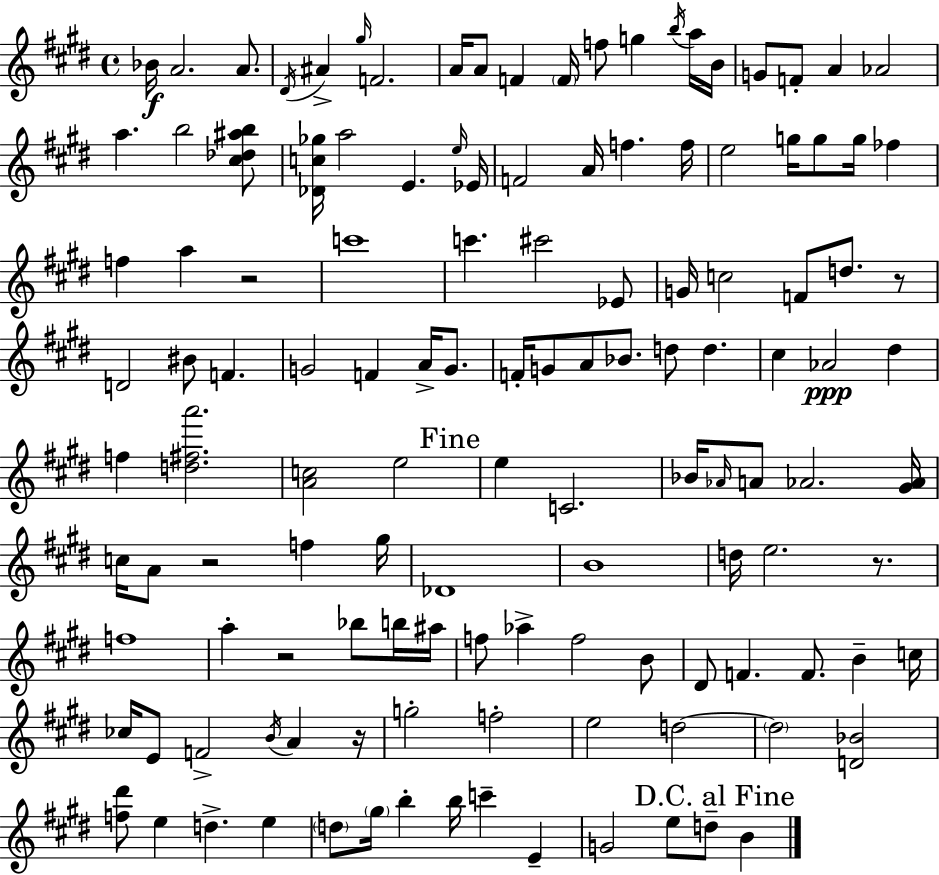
Bb4/s A4/h. A4/e. {D#4/s} A#4/q {G#5/s} F4/h. A4/s A4/e F4/q F4/s F5/e G5/q {B5/s} A5/s B4/s G4/e F4/e A4/q Ab4/h A5/q. B5/h [C#5,Db5,A#5,B5]/e [Db4,C5,Gb5]/s A5/h E4/q. {E5/s} Eb4/s F4/h A4/s F5/q. F5/s E5/h G5/s G5/e G5/s Fb5/q F5/q A5/q R/h C6/w C6/q. C#6/h Eb4/e G4/s C5/h F4/e D5/e. R/e D4/h B#4/e F4/q. G4/h F4/q A4/s G4/e. F4/s G4/e A4/e Bb4/e. D5/e D5/q. C#5/q Ab4/h D#5/q F5/q [D5,F#5,A6]/h. [A4,C5]/h E5/h E5/q C4/h. Bb4/s {Ab4/s} A4/e Ab4/h. [G#4,Ab4]/s C5/s A4/e R/h F5/q G#5/s Db4/w B4/w D5/s E5/h. R/e. F5/w A5/q R/h Bb5/e B5/s A#5/s F5/e Ab5/q F5/h B4/e D#4/e F4/q. F4/e. B4/q C5/s Cb5/s E4/e F4/h {B4/s} A4/q R/s G5/h F5/h E5/h D5/h D5/h [D4,Bb4]/h [F5,D#6]/e E5/q D5/q. E5/q D5/e G#5/s B5/q B5/s C6/q E4/q G4/h E5/e D5/e B4/q